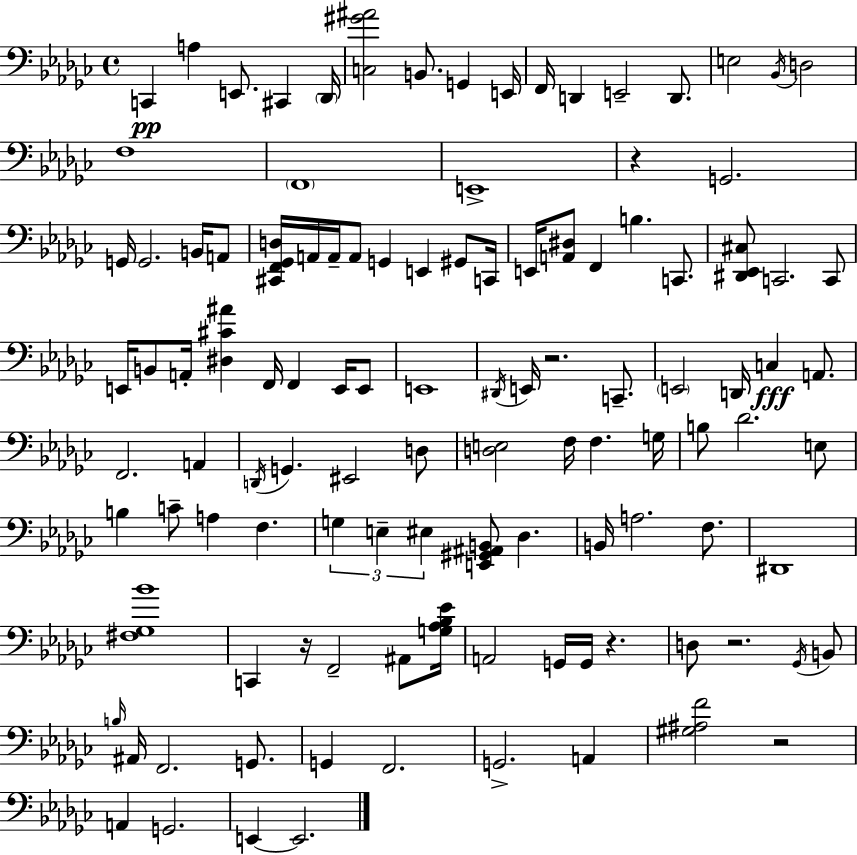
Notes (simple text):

C2/q A3/q E2/e. C#2/q Db2/s [C3,G#4,A#4]/h B2/e. G2/q E2/s F2/s D2/q E2/h D2/e. E3/h {Bb2/s} D3/h F3/w F2/w E2/w R/q G2/h. G2/s G2/h. B2/s A2/e [C#2,F2,Gb2,D3]/s A2/s A2/s A2/e G2/q E2/q G#2/e C2/s E2/s [A2,D#3]/e F2/q B3/q. C2/e. [D#2,Eb2,C#3]/e C2/h. C2/e E2/s B2/e A2/s [D#3,C#4,A#4]/q F2/s F2/q E2/s E2/e E2/w {D#2/s} E2/s R/h. C2/e. E2/h D2/s C3/q A2/e. F2/h. A2/q {D2/s} G2/q. E#2/h D3/e [D3,E3]/h F3/s F3/q. G3/s B3/e Db4/h. E3/e B3/q C4/e A3/q F3/q. 3(G3/q E3/q E#3/q) [E2,G#2,A#2,B2]/e Db3/q. B2/s A3/h. F3/e. D#2/w [F#3,Gb3,Bb4]/w C2/q R/s F2/h A#2/e [G3,Ab3,Bb3,Eb4]/s A2/h G2/s G2/s R/q. D3/e R/h. {Gb2/s} B2/e {B3/s} A#2/s F2/h. G2/e. G2/q F2/h. G2/h. A2/q [G#3,A#3,F4]/h R/h A2/q G2/h. E2/q E2/h.